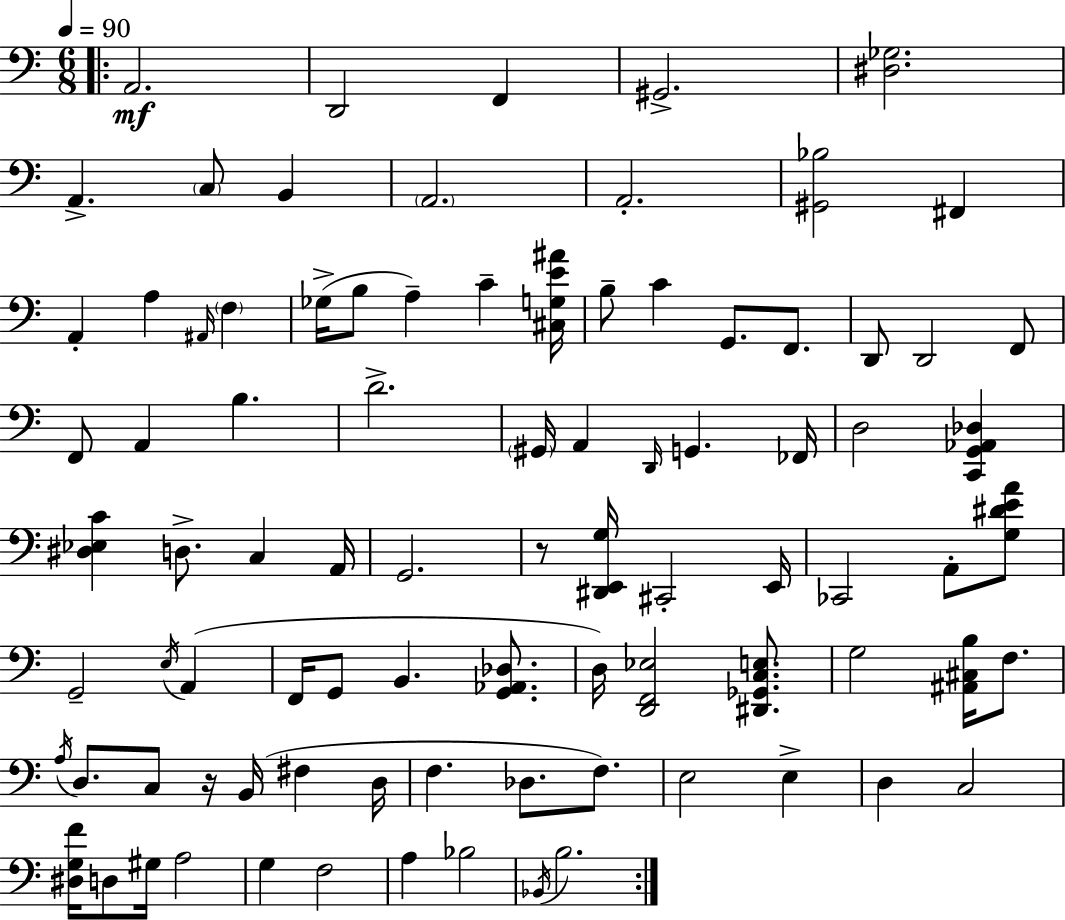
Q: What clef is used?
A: bass